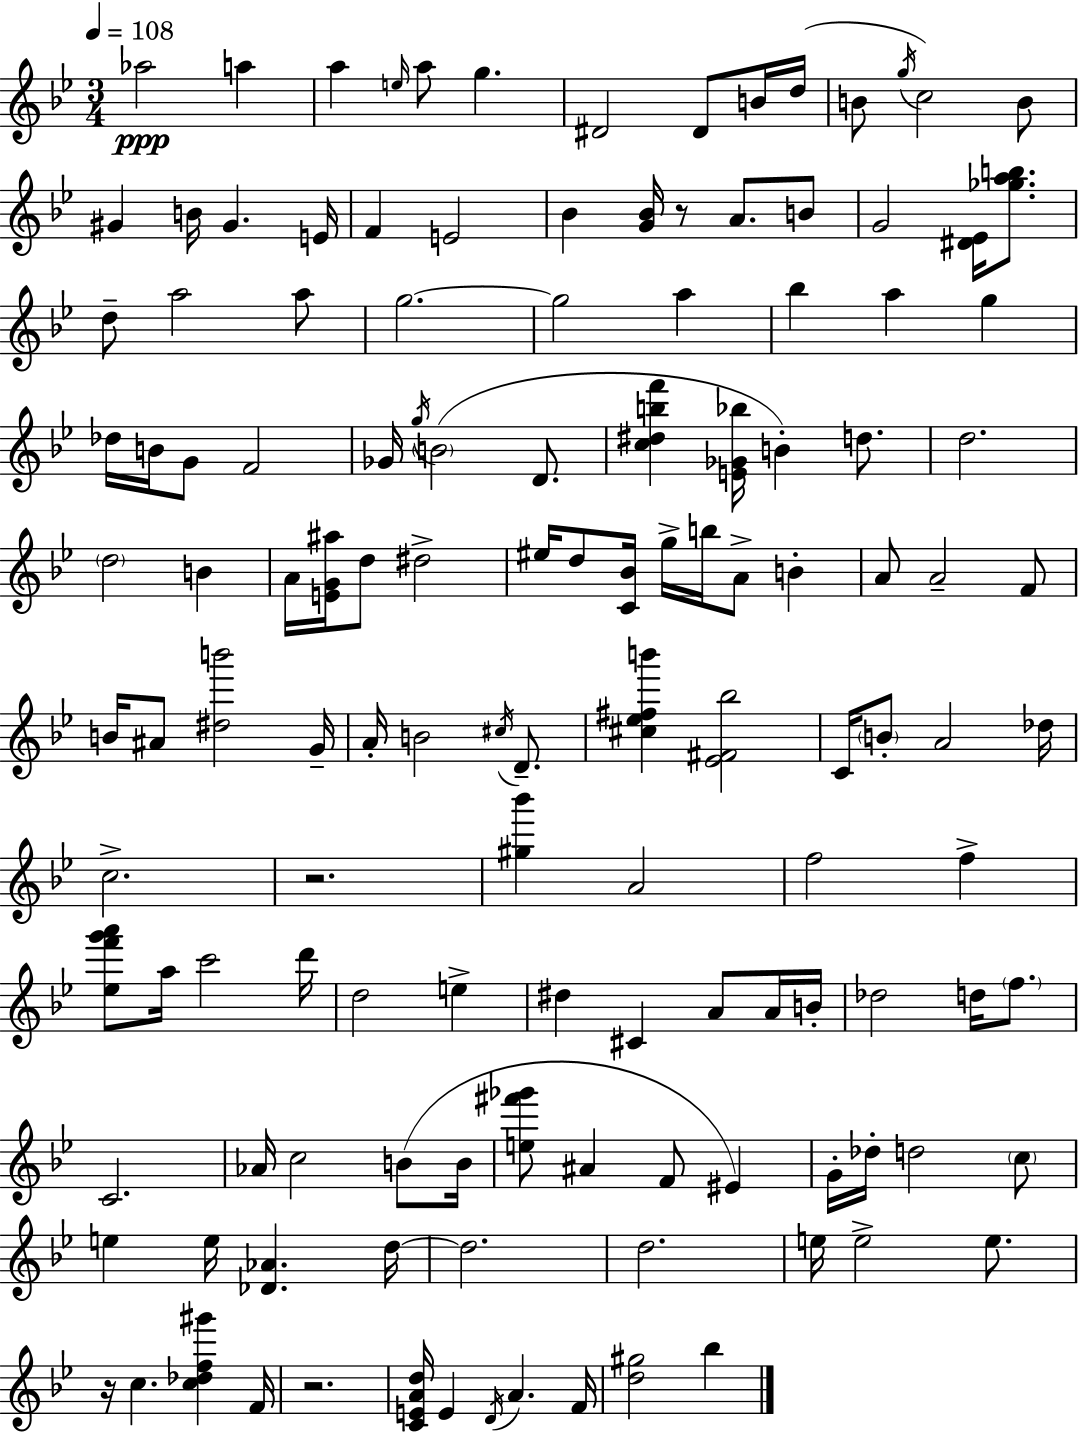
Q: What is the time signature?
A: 3/4